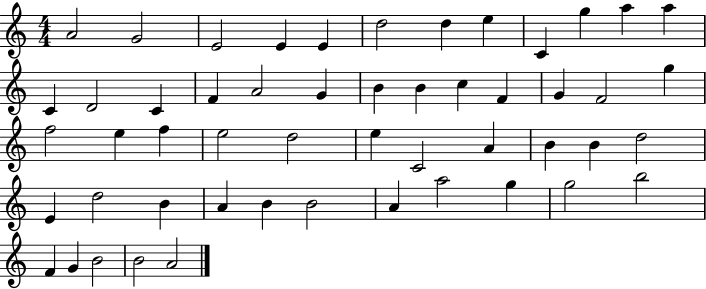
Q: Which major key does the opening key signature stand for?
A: C major